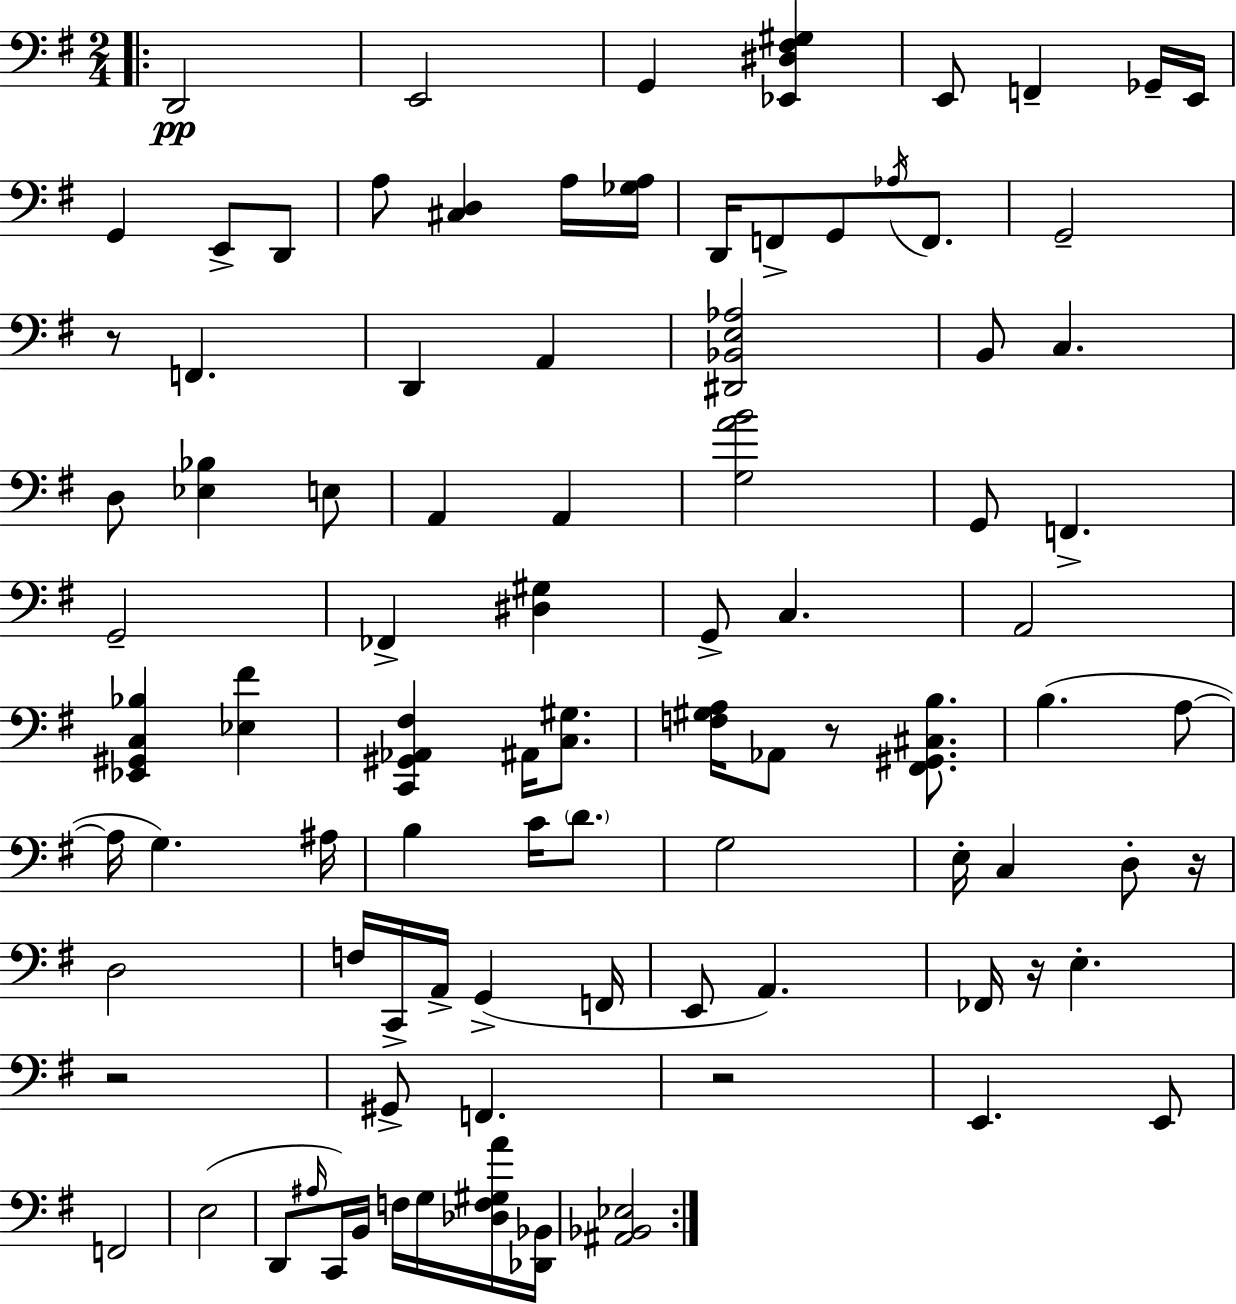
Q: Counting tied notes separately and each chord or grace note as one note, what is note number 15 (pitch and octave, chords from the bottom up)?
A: [Gb3,A3]